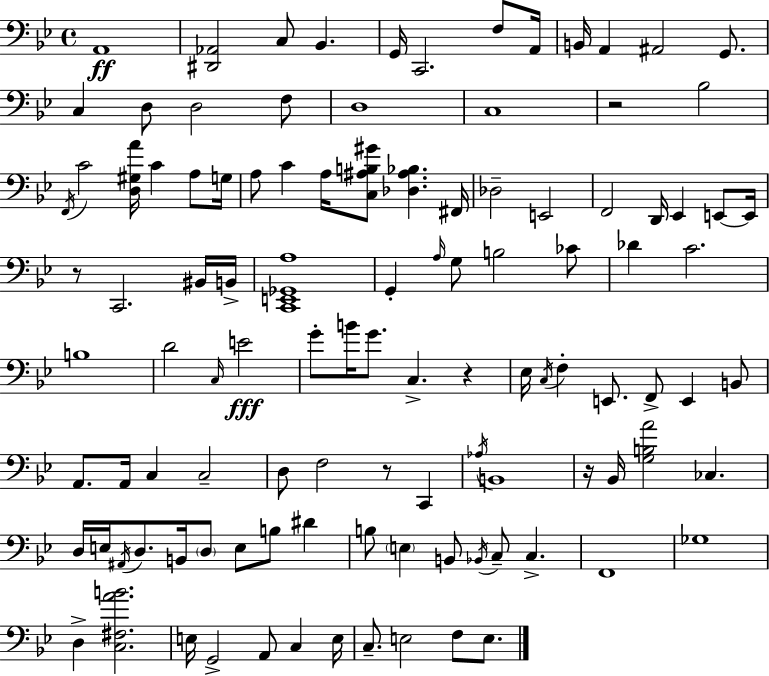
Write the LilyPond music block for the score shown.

{
  \clef bass
  \time 4/4
  \defaultTimeSignature
  \key g \minor
  a,1\ff | <dis, aes,>2 c8 bes,4. | g,16 c,2. f8 a,16 | b,16 a,4 ais,2 g,8. | \break c4 d8 d2 f8 | d1 | c1 | r2 bes2 | \break \acciaccatura { f,16 } c'2 <d gis a'>16 c'4 a8 g16 | a8 c'4 a16 <c ais b gis'>8 <des ais bes>4. fis,16 | des2-- e,2 | f,2 d,16 ees,4 e,8~ e,16 | \break r8 c,2. bis,16 b,16-> | <c, e, ges, a>1 | g,4-. \grace { a16 } g8 b2 ces'8 | des'4 c'2. | \break b1 | d'2 \grace { c16 } e'2\fff | g'8-. b'16 g'8. c4.-> r4 | ees16 \acciaccatura { c16 } f4-. e,8. f,8-> e,4 b,8 | \break a,8. a,16 c4 c2-- | d8 f2 r8 c,4 | \acciaccatura { aes16 } b,1 | r16 bes,16 <g b a'>2 ces4. | \break d16 e16 \acciaccatura { ais,16 } d8. b,16 \parenthesize d8 e8 b8 dis'4 | b8 \parenthesize e4 b,8 \acciaccatura { bes,16 } c8-- c4.-> | f,1 | ges1 | \break d4-> <c fis a' b'>2. | e16 g,2-> a,8 c4 e16 | c8.-- e2 f8 e8. | \bar "|."
}